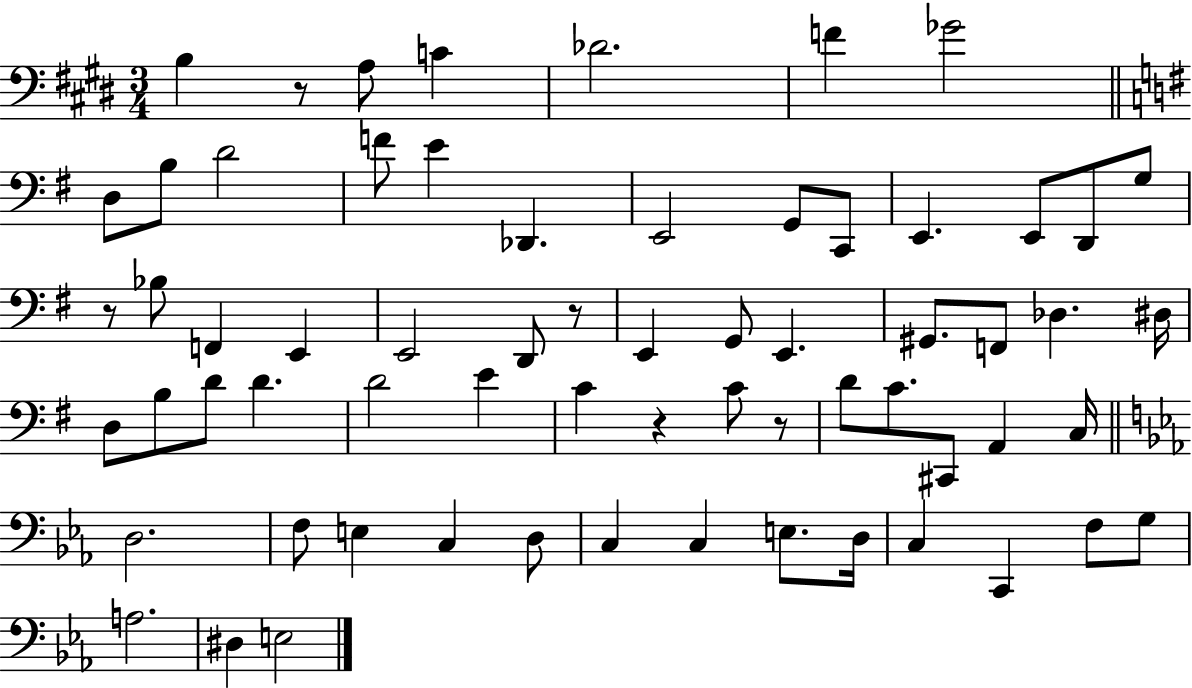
X:1
T:
M:3/4
L:1/8
K:E clef=bass
B,2 z A, =C2 | _D6 | =F2 _G4 ||
K:G clef=bass
D, B, D4 | =F E2 _D,,3 | E,,4 G,, C,, | E,,3 E,, D,, G, |
z _B, =F,,2 E,,2 | E,,4 D,, z | E,,2 G,, E,,3 | ^G,,3/2 =F,, _D,3 ^D,/2 |
D, B, D D3 | D4 E2 | C2 z2 C z | D C3/2 ^C,, A,,2 =C,/2 ||
K:Eb clef=bass
D,6 | F, =E,2 C,2 D, | C,2 C,2 =E,3/2 D,/2 | C,2 C,,2 F, G, |
=A,6 | ^D,2 =E,4 |]